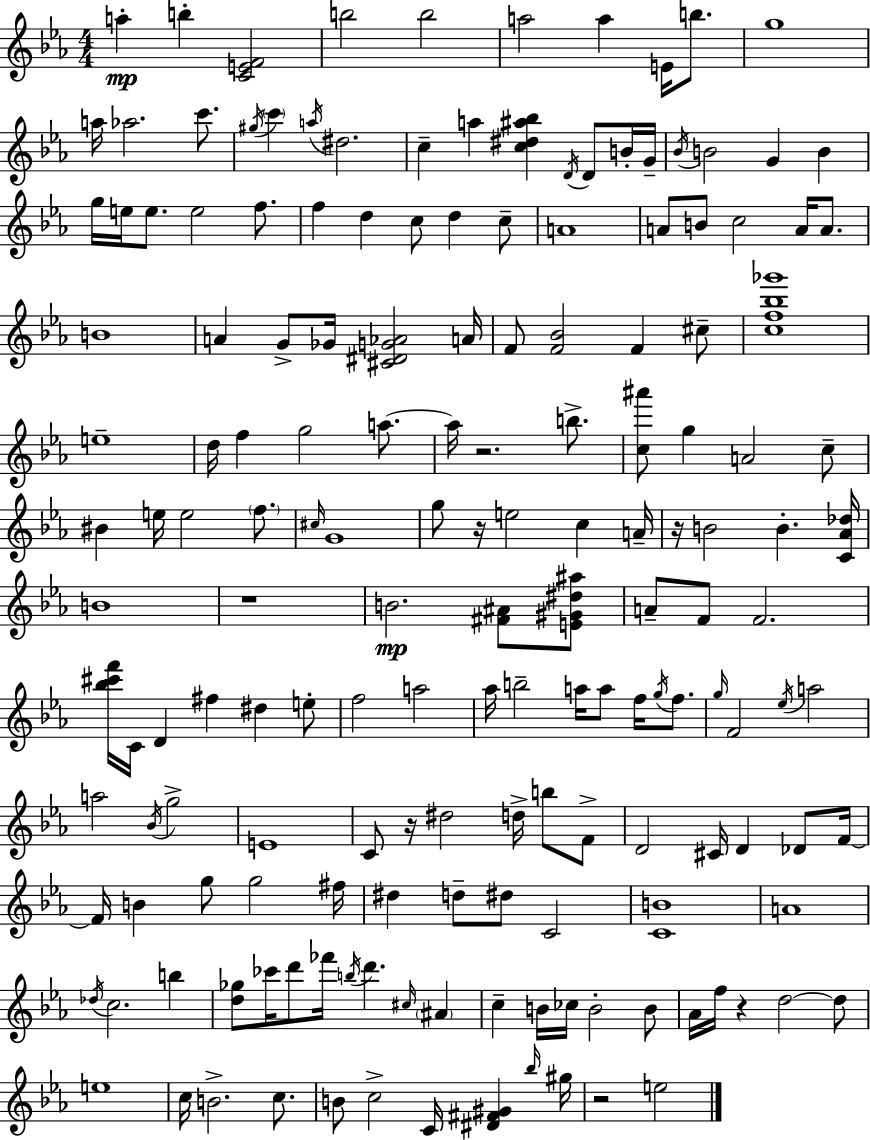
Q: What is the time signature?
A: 4/4